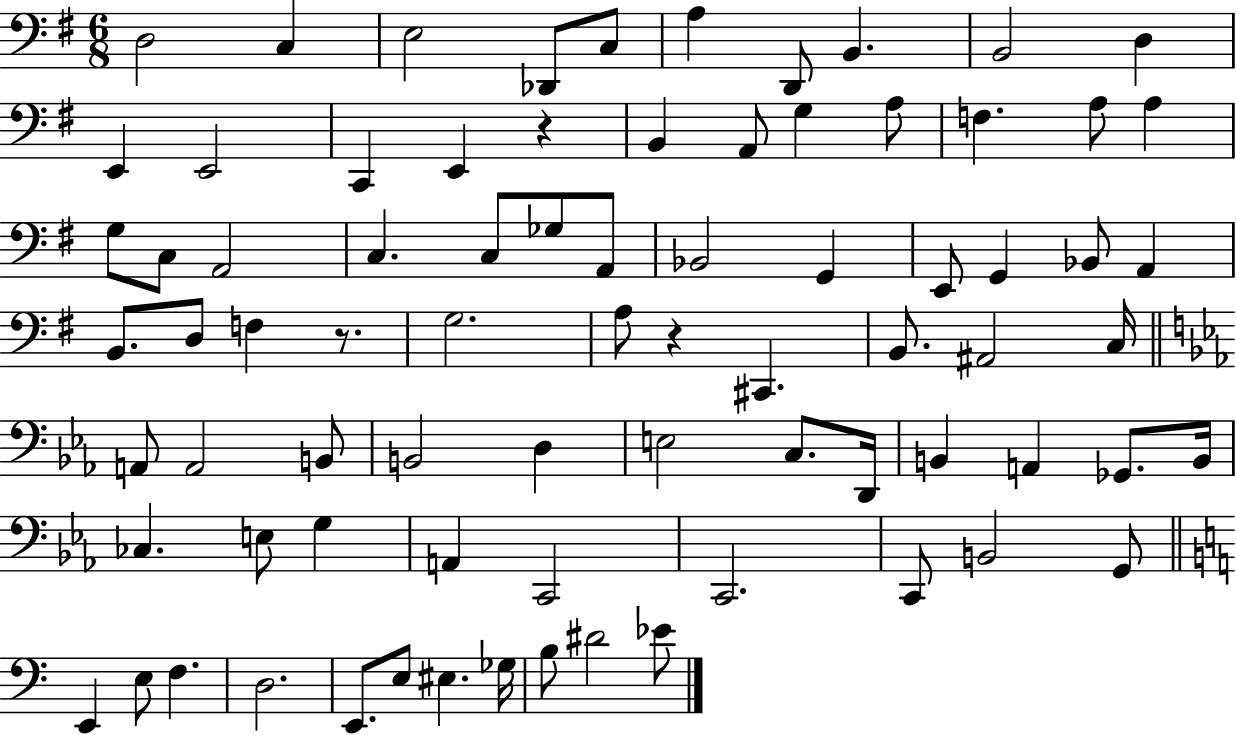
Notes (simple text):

D3/h C3/q E3/h Db2/e C3/e A3/q D2/e B2/q. B2/h D3/q E2/q E2/h C2/q E2/q R/q B2/q A2/e G3/q A3/e F3/q. A3/e A3/q G3/e C3/e A2/h C3/q. C3/e Gb3/e A2/e Bb2/h G2/q E2/e G2/q Bb2/e A2/q B2/e. D3/e F3/q R/e. G3/h. A3/e R/q C#2/q. B2/e. A#2/h C3/s A2/e A2/h B2/e B2/h D3/q E3/h C3/e. D2/s B2/q A2/q Gb2/e. B2/s Cb3/q. E3/e G3/q A2/q C2/h C2/h. C2/e B2/h G2/e E2/q E3/e F3/q. D3/h. E2/e. E3/e E#3/q. Gb3/s B3/e D#4/h Eb4/e